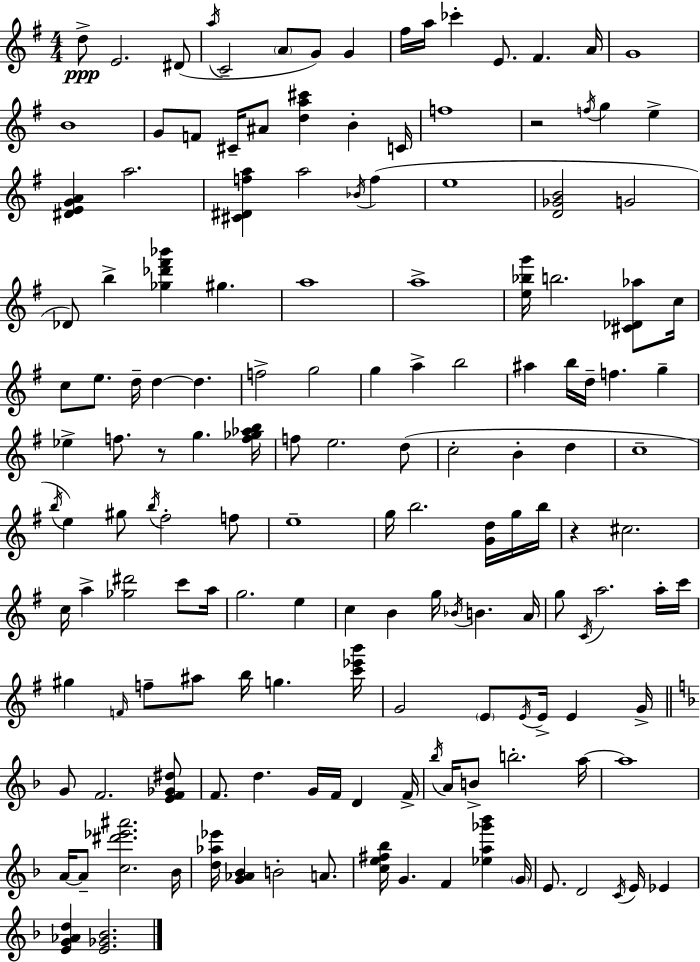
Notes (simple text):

D5/e E4/h. D#4/e {A5/s} C4/h A4/e G4/e G4/q F#5/s A5/s Cb6/q E4/e. F#4/q. A4/s G4/w B4/w G4/e F4/e C#4/s A#4/e [D5,A5,C#6]/q B4/q C4/s F5/w R/h {F5/s} G5/q E5/q [D#4,E4,G4,A4]/q A5/h. [C#4,D#4,F5,A5]/q A5/h {Bb4/s} F5/q E5/w [D4,Gb4,B4]/h G4/h Db4/e B5/q [Gb5,Db6,F#6,Bb6]/q G#5/q. A5/w A5/w [E5,Bb5,G6]/s B5/h. [C#4,Db4,Ab5]/e C5/s C5/e E5/e. D5/s D5/q D5/q. F5/h G5/h G5/q A5/q B5/h A#5/q B5/s D5/s F5/q. G5/q Eb5/q F5/e. R/e G5/q. [F5,Gb5,Ab5,B5]/s F5/e E5/h. D5/e C5/h B4/q D5/q C5/w {B5/s} E5/q G#5/e {B5/s} F#5/h F5/e E5/w G5/s B5/h. [G4,D5]/s G5/s B5/s R/q C#5/h. C5/s A5/q [Gb5,D#6]/h C6/e A5/s G5/h. E5/q C5/q B4/q G5/s {Bb4/s} B4/q. A4/s G5/e {C4/s} A5/h. A5/s C6/s G#5/q {F4/s} F5/e A#5/e B5/s G5/q. [C6,Eb6,B6]/s G4/h E4/e {E4/s} E4/s E4/q G4/s G4/e F4/h. [E4,F4,Gb4,D#5]/e F4/e. D5/q. G4/s F4/s D4/q F4/s {Bb5/s} A4/s B4/e B5/h. A5/s A5/w A4/s A4/e [C5,D#6,Eb6,A#6]/h. Bb4/s [D5,Ab5,Eb6]/s [G4,Ab4,Bb4]/q B4/h A4/e. [C5,E5,F#5,Bb5]/s G4/q. F4/q [Eb5,A5,Gb6,Bb6]/q G4/s E4/e. D4/h {C4/s} E4/s Eb4/q [E4,G4,Ab4,D5]/q [E4,Gb4,Bb4]/h.